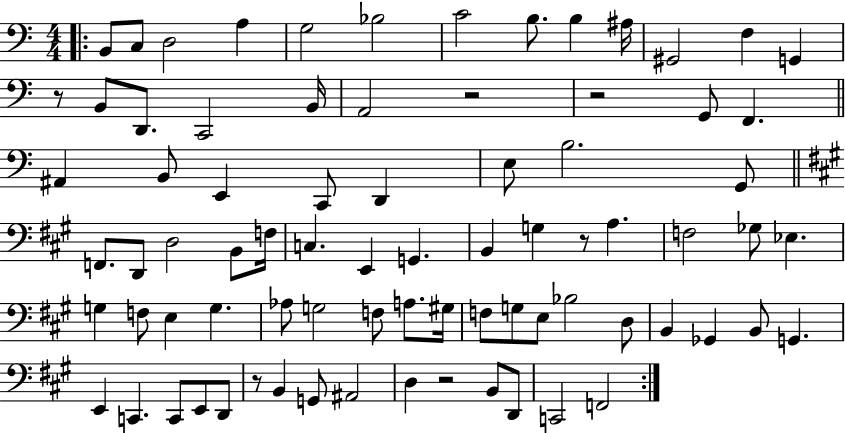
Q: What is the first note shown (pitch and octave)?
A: B2